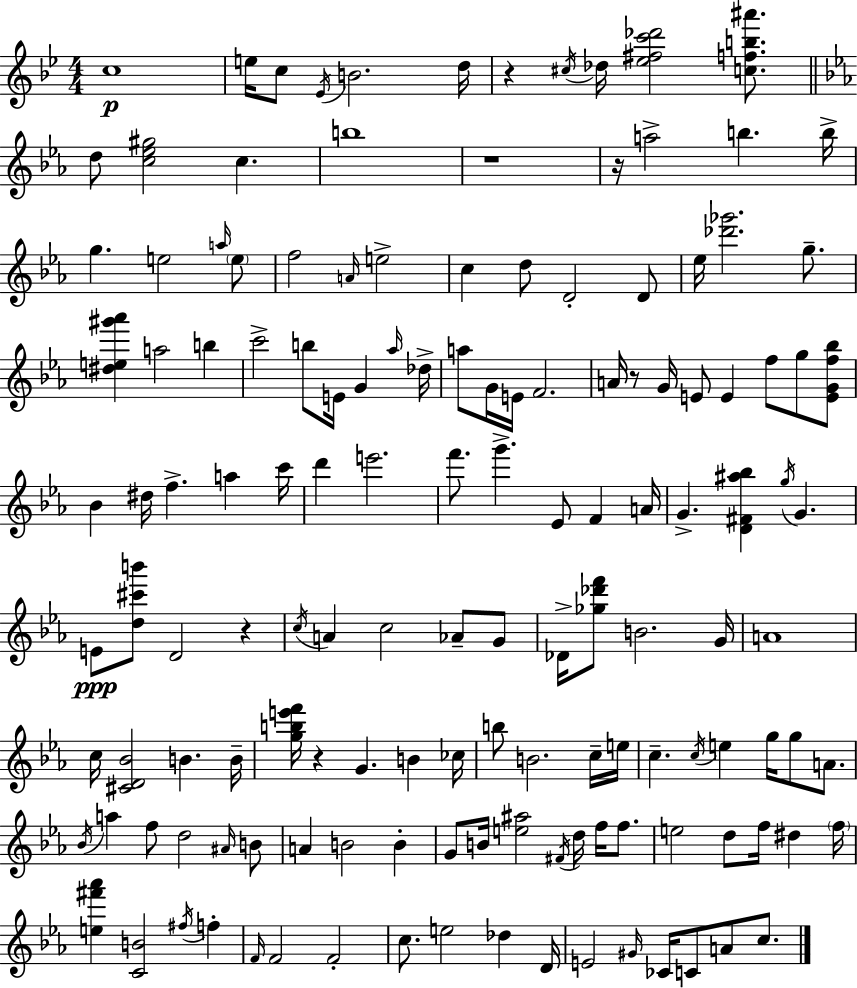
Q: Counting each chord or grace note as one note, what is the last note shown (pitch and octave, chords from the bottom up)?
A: C5